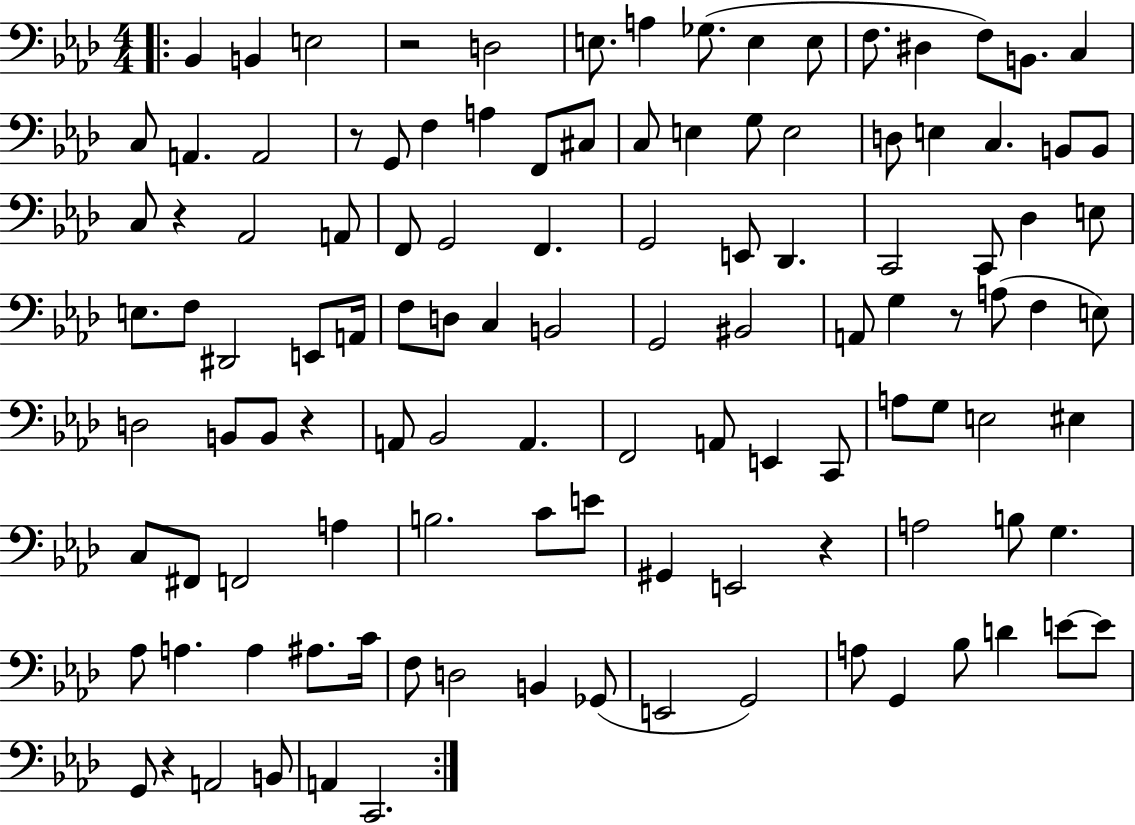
X:1
T:
M:4/4
L:1/8
K:Ab clef=bass
|: B,,2 =B,,2 =E,4 | z4 =D,4 | =E,3/2 =A,2 (_G,3/2 =E,2 =E, | F,3/2 ^D,2 F,) =B,,3/2 C,2 |
C, =A,,3 =A,,4 | z G,, F,2 =A,2 F,, ^C, | C, =E,2 G, =E,4 | =D, =E,2 C,3 =B,, =B,, |
C, z2 A,,4 =A,, | F,, G,,4 F,,3 | G,,4 =E,, D,,3 | C,,4 C,, D,2 =E, |
=E,3/2 F, ^D,,4 =E,, =A,,/2 | F, =D, C,2 =B,,4 | G,,4 ^B,,4 | =A,, G,2 z (=A, F,2 =E,) |
=D,4 =B,, =B,, z2 | =A,, B,,4 =A,,3 | F,,4 =A,, =E,,2 C,, | =A, G, =E,4 ^E,2 |
C, ^F,, =F,,4 =A,2 | =B,6 C =E | ^G,,2 =E,,4 z2 | =A,4 =B, G,3 |
A, =A,3 =A,2 ^A,3/2 C/2 | F, =D,4 =B,,2 (_G,, | =E,,4 G,,4) | =A, G,,2 B, =D2 =E- =E |
G,, z2 =A,,4 =B,, | =A,,2 C,,6 :|